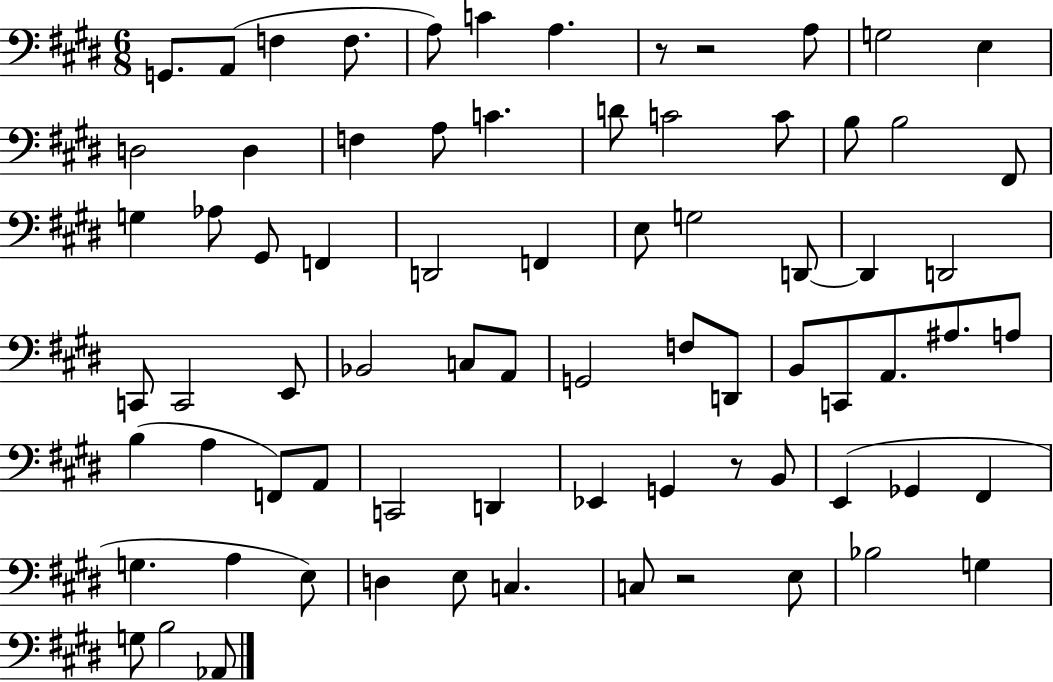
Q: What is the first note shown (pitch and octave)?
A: G2